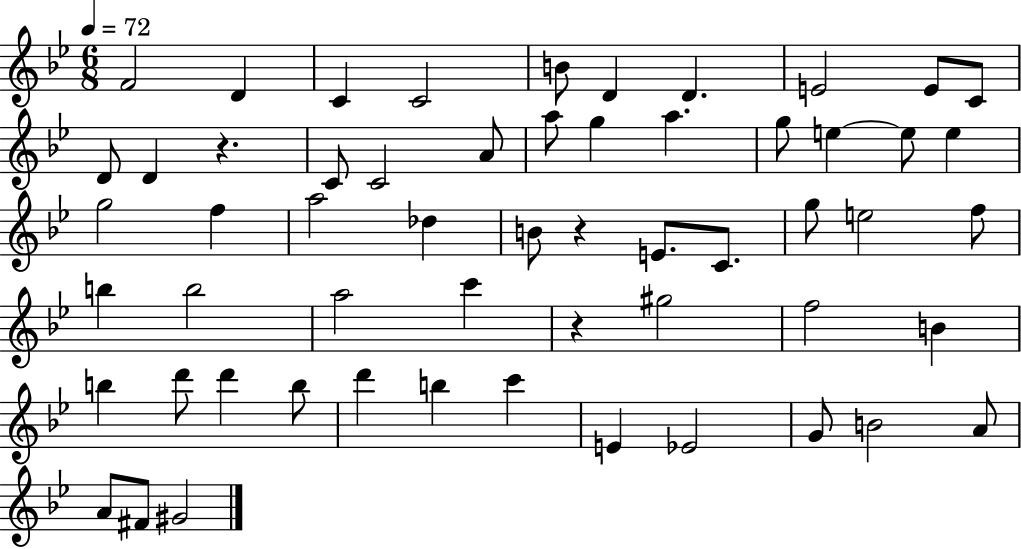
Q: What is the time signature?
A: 6/8